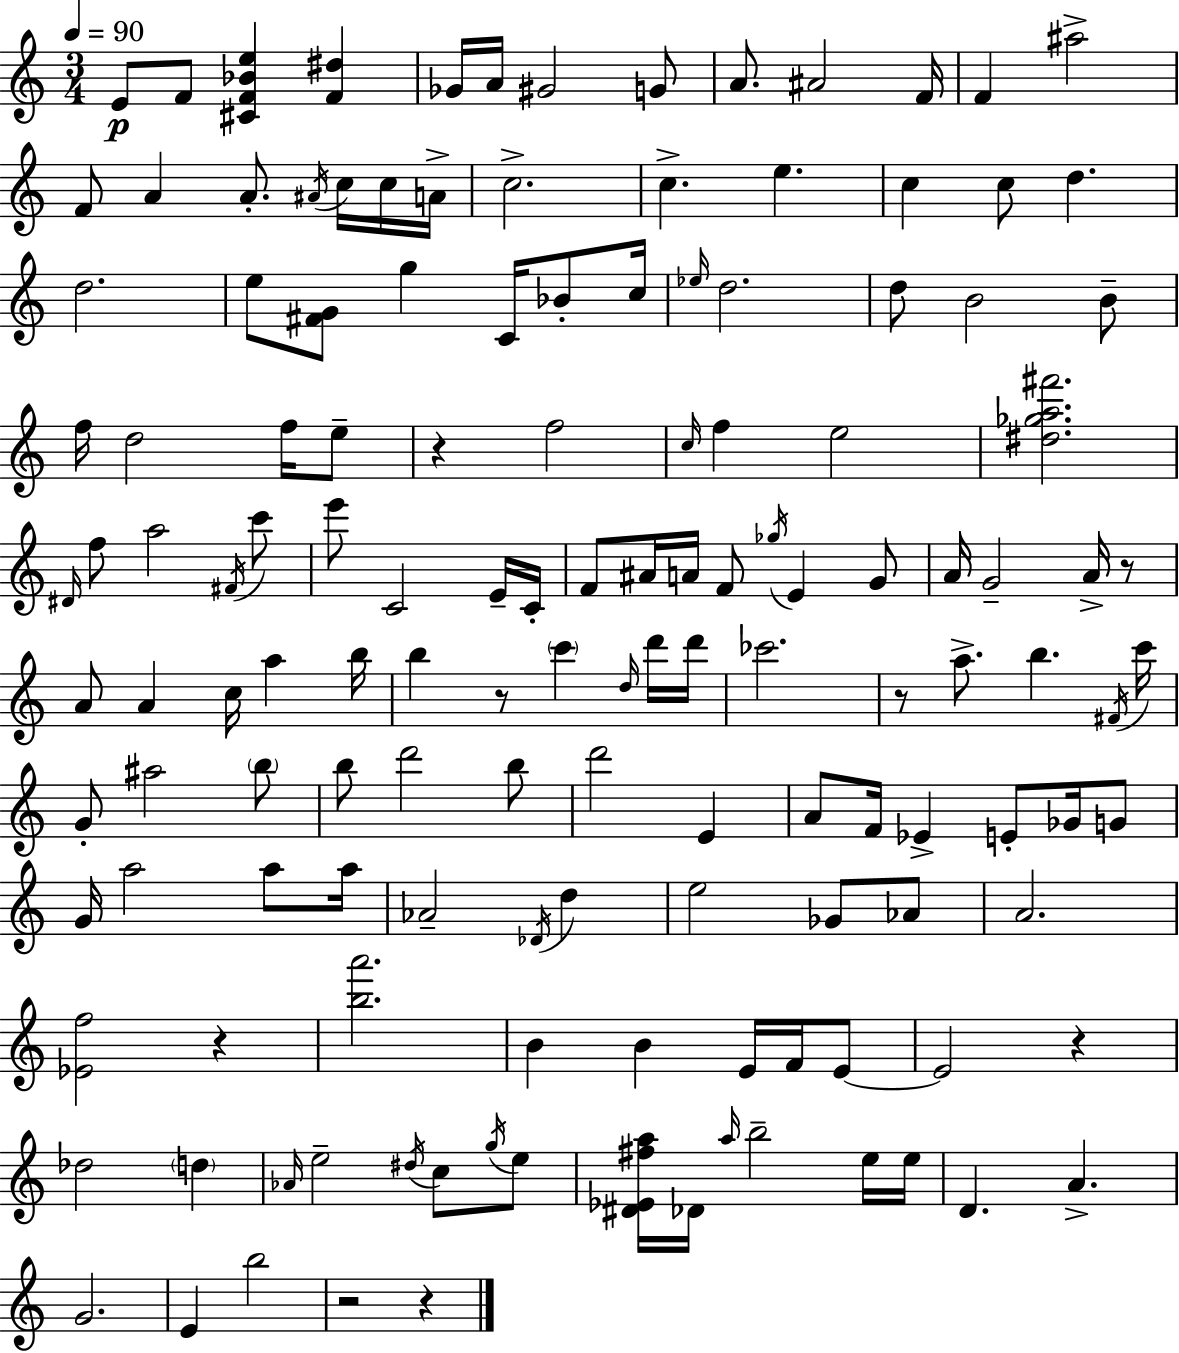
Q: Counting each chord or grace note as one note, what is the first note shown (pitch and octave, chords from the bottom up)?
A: E4